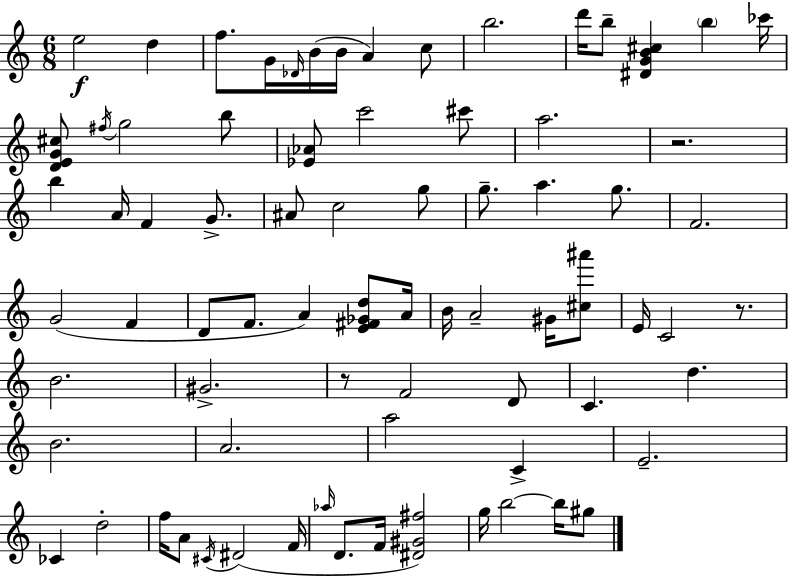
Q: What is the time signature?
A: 6/8